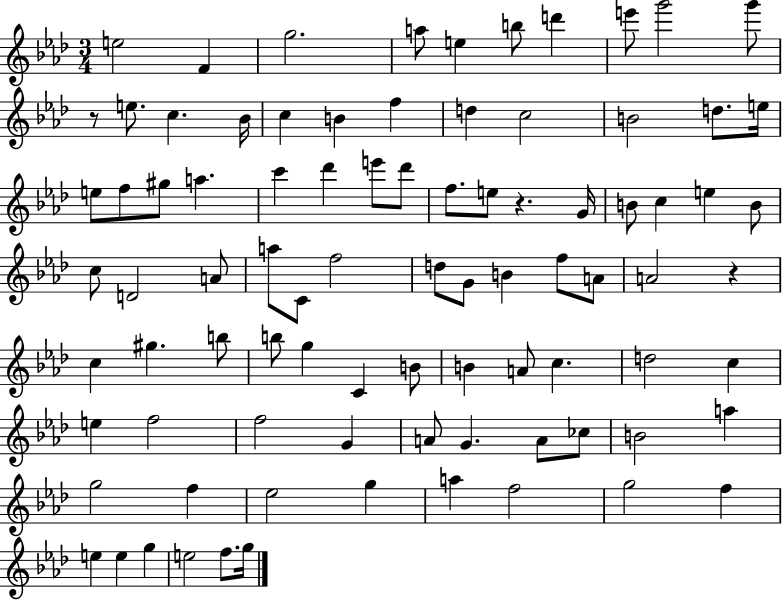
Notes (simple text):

E5/h F4/q G5/h. A5/e E5/q B5/e D6/q E6/e G6/h G6/e R/e E5/e. C5/q. Bb4/s C5/q B4/q F5/q D5/q C5/h B4/h D5/e. E5/s E5/e F5/e G#5/e A5/q. C6/q Db6/q E6/e Db6/e F5/e. E5/e R/q. G4/s B4/e C5/q E5/q B4/e C5/e D4/h A4/e A5/e C4/e F5/h D5/e G4/e B4/q F5/e A4/e A4/h R/q C5/q G#5/q. B5/e B5/e G5/q C4/q B4/e B4/q A4/e C5/q. D5/h C5/q E5/q F5/h F5/h G4/q A4/e G4/q. A4/e Cb5/e B4/h A5/q G5/h F5/q Eb5/h G5/q A5/q F5/h G5/h F5/q E5/q E5/q G5/q E5/h F5/e. G5/s